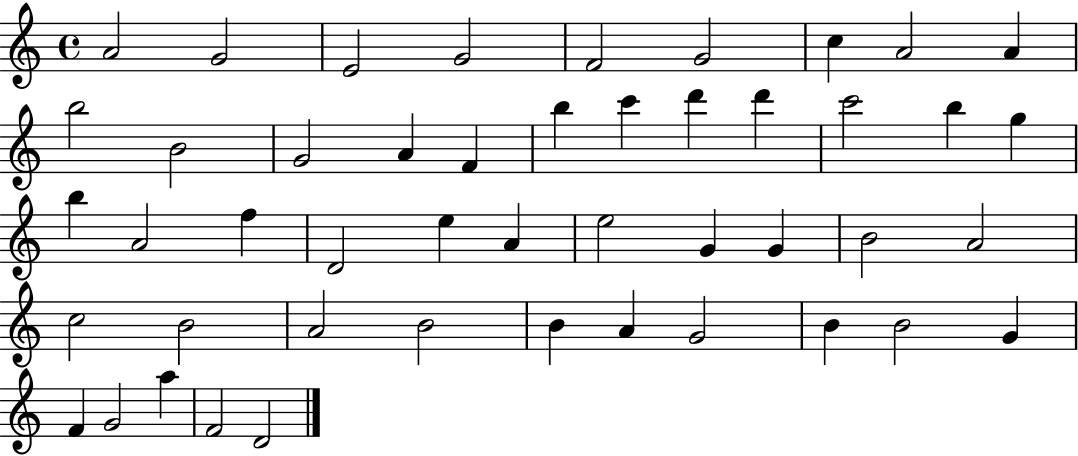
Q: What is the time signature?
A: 4/4